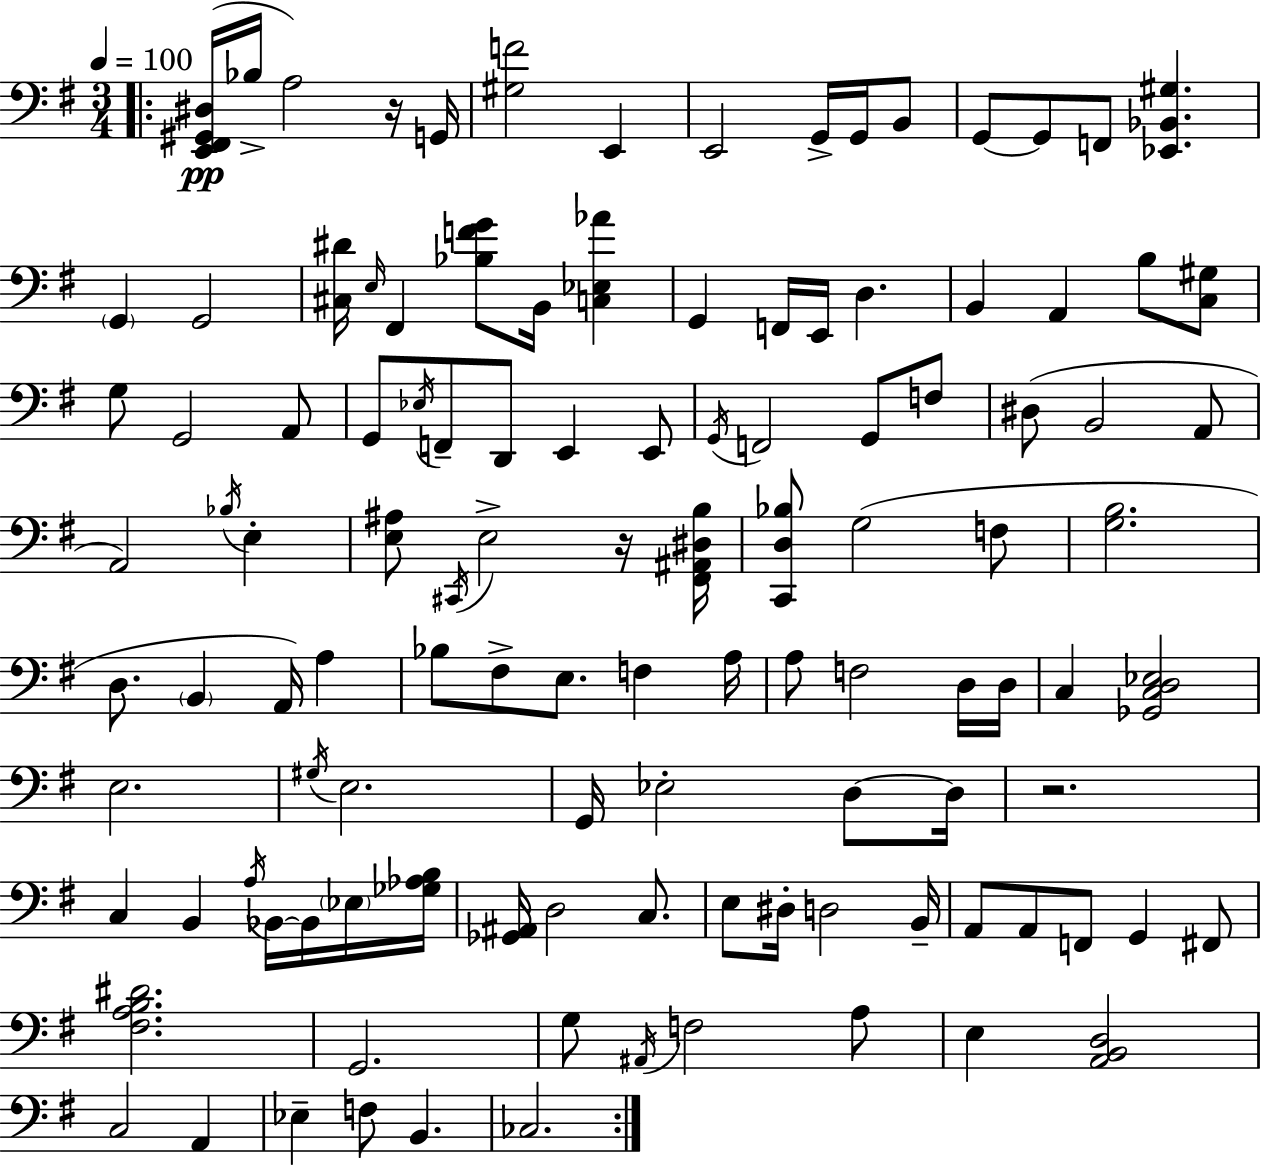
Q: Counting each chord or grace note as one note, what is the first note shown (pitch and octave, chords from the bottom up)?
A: [E2,F#2,G#2,D#3]